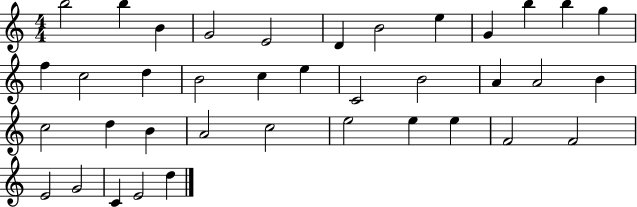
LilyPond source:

{
  \clef treble
  \numericTimeSignature
  \time 4/4
  \key c \major
  b''2 b''4 b'4 | g'2 e'2 | d'4 b'2 e''4 | g'4 b''4 b''4 g''4 | \break f''4 c''2 d''4 | b'2 c''4 e''4 | c'2 b'2 | a'4 a'2 b'4 | \break c''2 d''4 b'4 | a'2 c''2 | e''2 e''4 e''4 | f'2 f'2 | \break e'2 g'2 | c'4 e'2 d''4 | \bar "|."
}